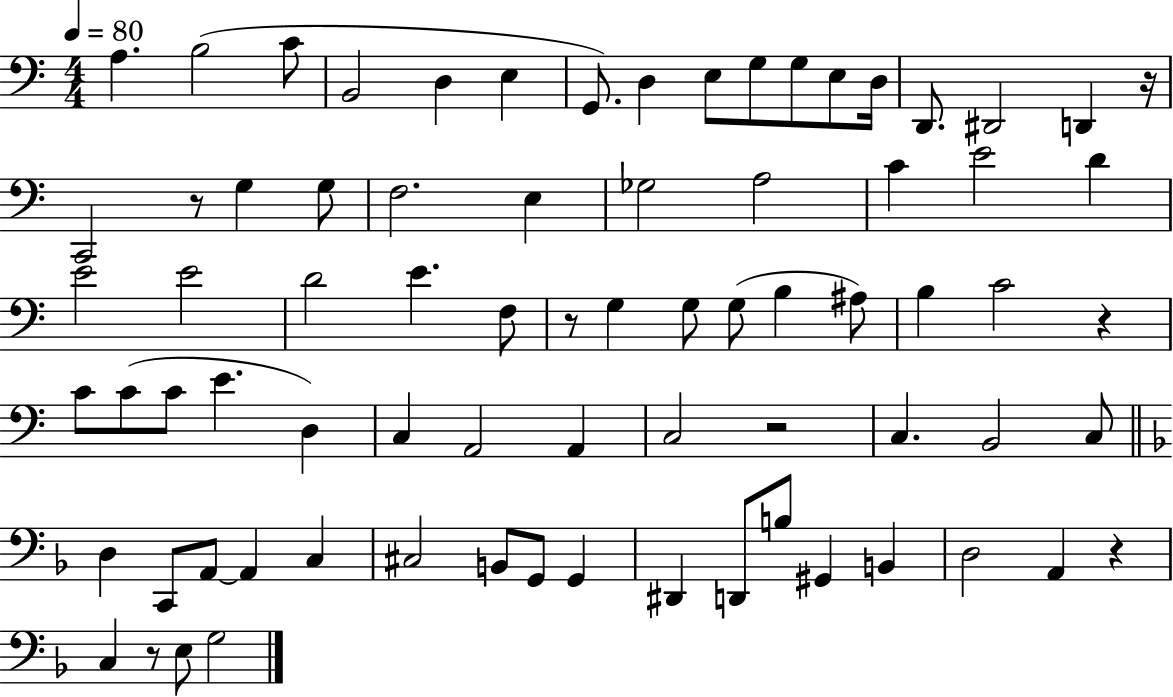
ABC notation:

X:1
T:
M:4/4
L:1/8
Q:1/4=80
K:C clef=bass
A,3 (B,4 C | B,,4 D,2 E,2 | G,,3/2) D,2 E, G, G, E, D,/2 | D,,3/2 ^D,,4 =D,,2 z/2 |
C,,4 z G,2 G, | F,6 E,2 | _G,4 A,4 | C2 E4 D2 |
E4 E4 | D4 E3 F, | z G,2 G, (G, B,2 ^A,) | B,2 C4 z2 |
C (C C E3 D,2) | C,2 A,,4 A,,2 | C,4 z4 | C,3 B,,4 C, ||
K:F clef=bass
D,2 C,, A,,- A,,2 C,2 | ^C,4 =B,, G,, G,,2 | ^D,,2 =D,, =B, ^G,,2 =B,,2 | D,4 A,,2 z2 |
C,2 z E, G,4 |]